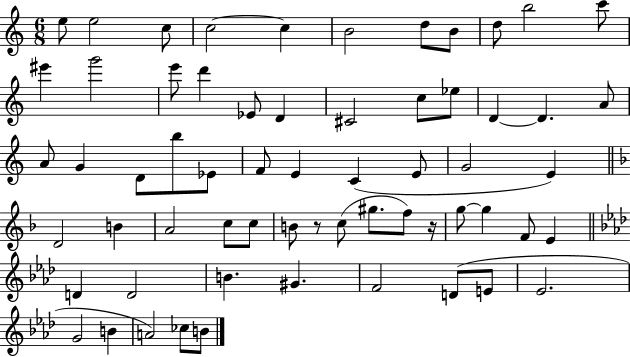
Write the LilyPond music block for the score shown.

{
  \clef treble
  \numericTimeSignature
  \time 6/8
  \key c \major
  e''8 e''2 c''8 | c''2~ c''4 | b'2 d''8 b'8 | d''8 b''2 c'''8 | \break eis'''4 g'''2 | e'''8 d'''4 ees'8 d'4 | cis'2 c''8 ees''8 | d'4~ d'4. a'8 | \break a'8 g'4 d'8 b''8 ees'8 | f'8 e'4 c'4( e'8 | g'2 e'4) | \bar "||" \break \key f \major d'2 b'4 | a'2 c''8 c''8 | b'8 r8 c''8( gis''8. f''8) r16 | g''8~ g''4 f'8 e'4 | \break \bar "||" \break \key aes \major d'4 d'2 | b'4. gis'4. | f'2 d'8( e'8 | ees'2. | \break g'2 b'4 | a'2) ces''8 b'8 | \bar "|."
}